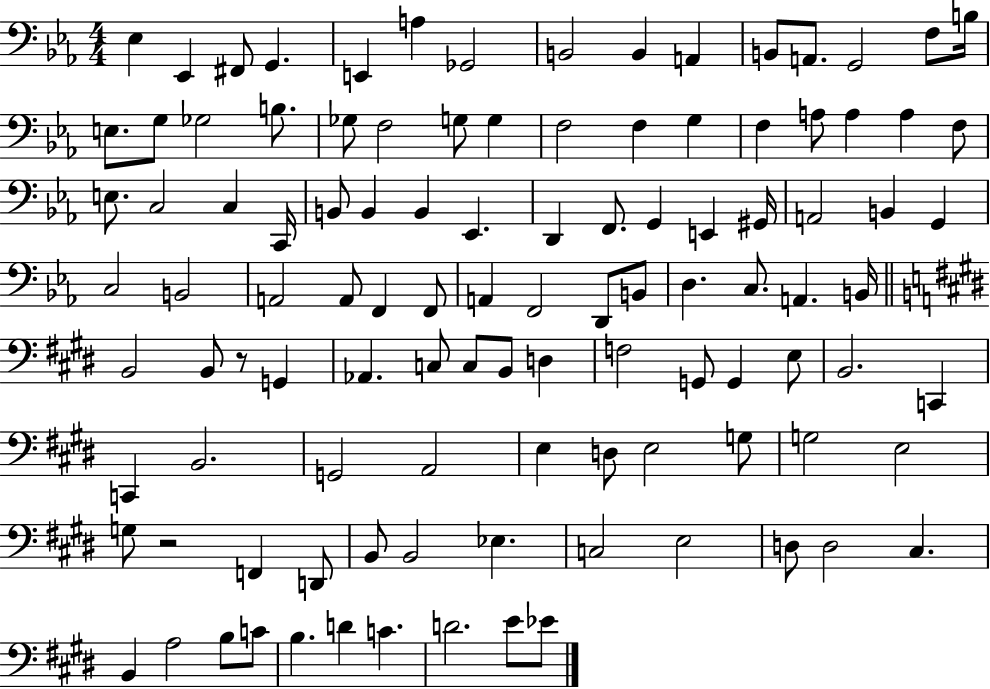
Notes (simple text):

Eb3/q Eb2/q F#2/e G2/q. E2/q A3/q Gb2/h B2/h B2/q A2/q B2/e A2/e. G2/h F3/e B3/s E3/e. G3/e Gb3/h B3/e. Gb3/e F3/h G3/e G3/q F3/h F3/q G3/q F3/q A3/e A3/q A3/q F3/e E3/e. C3/h C3/q C2/s B2/e B2/q B2/q Eb2/q. D2/q F2/e. G2/q E2/q G#2/s A2/h B2/q G2/q C3/h B2/h A2/h A2/e F2/q F2/e A2/q F2/h D2/e B2/e D3/q. C3/e. A2/q. B2/s B2/h B2/e R/e G2/q Ab2/q. C3/e C3/e B2/e D3/q F3/h G2/e G2/q E3/e B2/h. C2/q C2/q B2/h. G2/h A2/h E3/q D3/e E3/h G3/e G3/h E3/h G3/e R/h F2/q D2/e B2/e B2/h Eb3/q. C3/h E3/h D3/e D3/h C#3/q. B2/q A3/h B3/e C4/e B3/q. D4/q C4/q. D4/h. E4/e Eb4/e